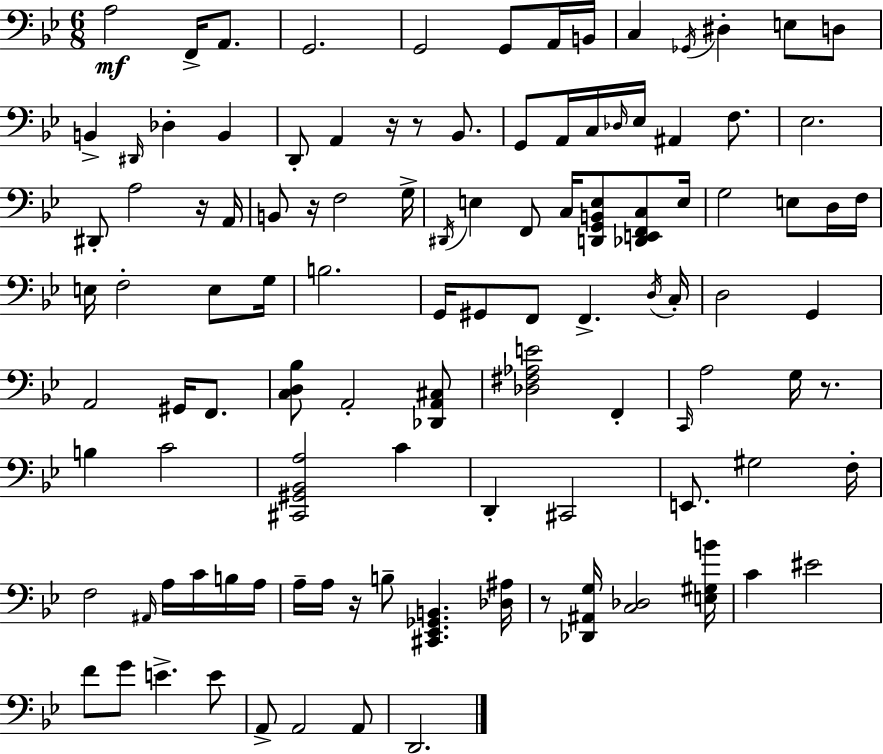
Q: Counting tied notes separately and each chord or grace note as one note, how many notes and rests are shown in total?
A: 109